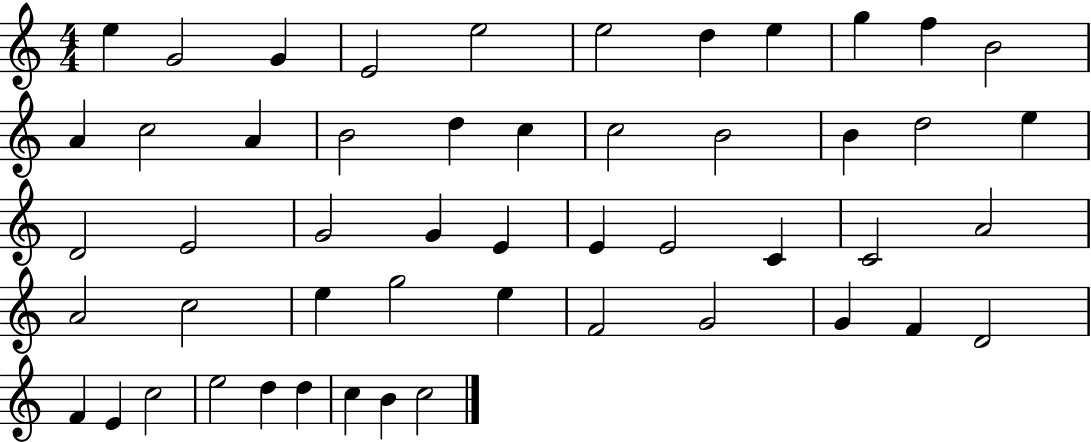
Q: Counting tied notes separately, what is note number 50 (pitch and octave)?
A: B4